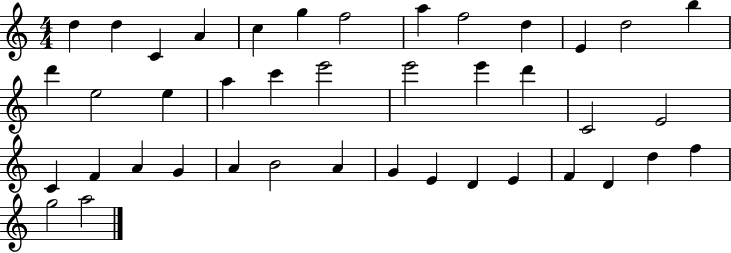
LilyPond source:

{
  \clef treble
  \numericTimeSignature
  \time 4/4
  \key c \major
  d''4 d''4 c'4 a'4 | c''4 g''4 f''2 | a''4 f''2 d''4 | e'4 d''2 b''4 | \break d'''4 e''2 e''4 | a''4 c'''4 e'''2 | e'''2 e'''4 d'''4 | c'2 e'2 | \break c'4 f'4 a'4 g'4 | a'4 b'2 a'4 | g'4 e'4 d'4 e'4 | f'4 d'4 d''4 f''4 | \break g''2 a''2 | \bar "|."
}